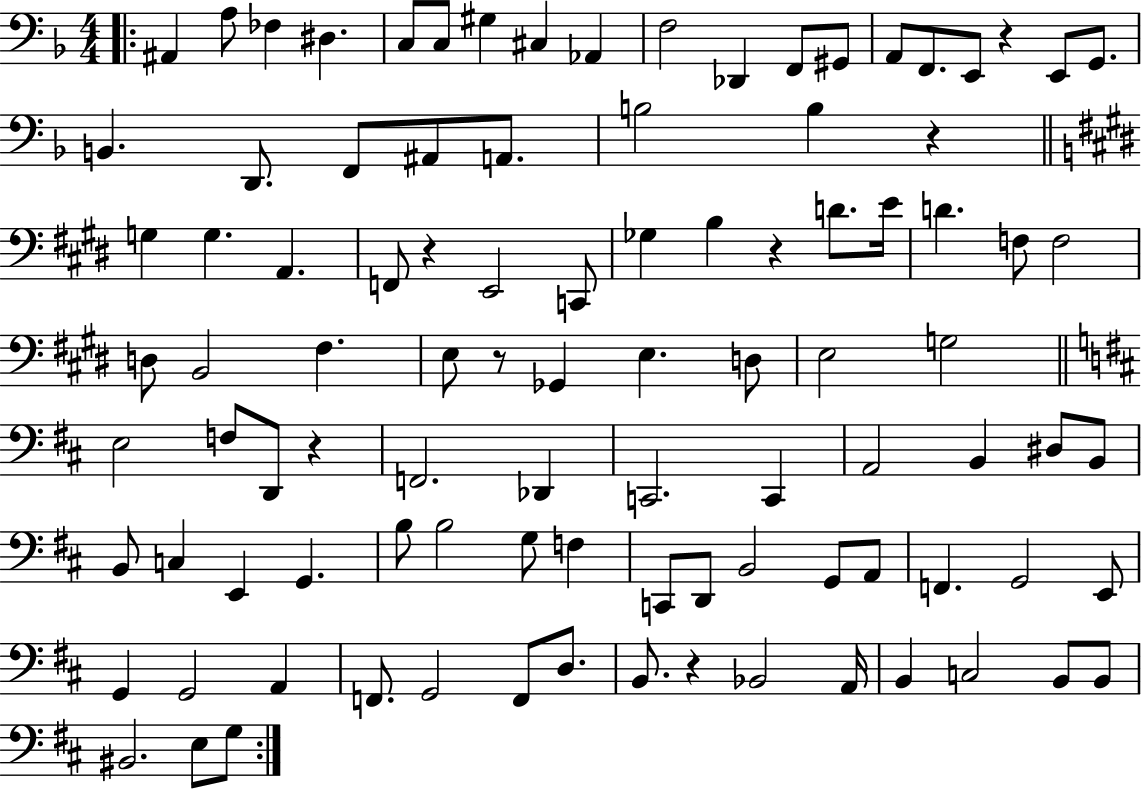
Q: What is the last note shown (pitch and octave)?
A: G3